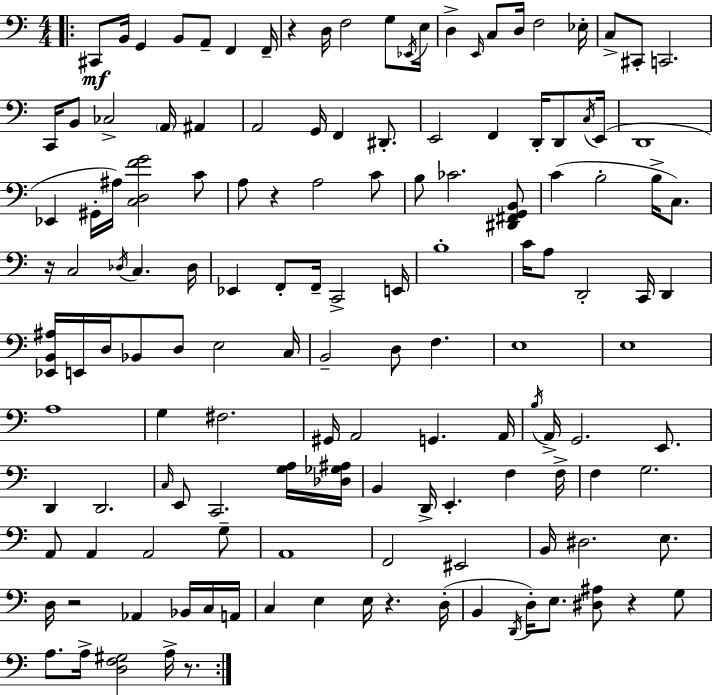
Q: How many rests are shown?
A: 7